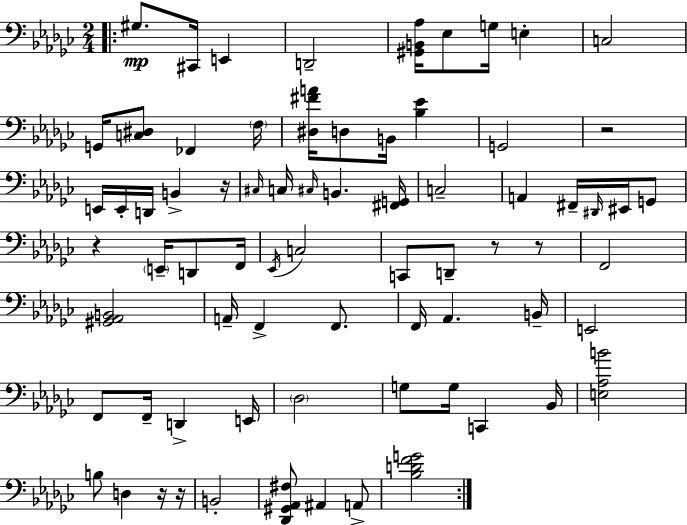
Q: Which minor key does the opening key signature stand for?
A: Eb minor